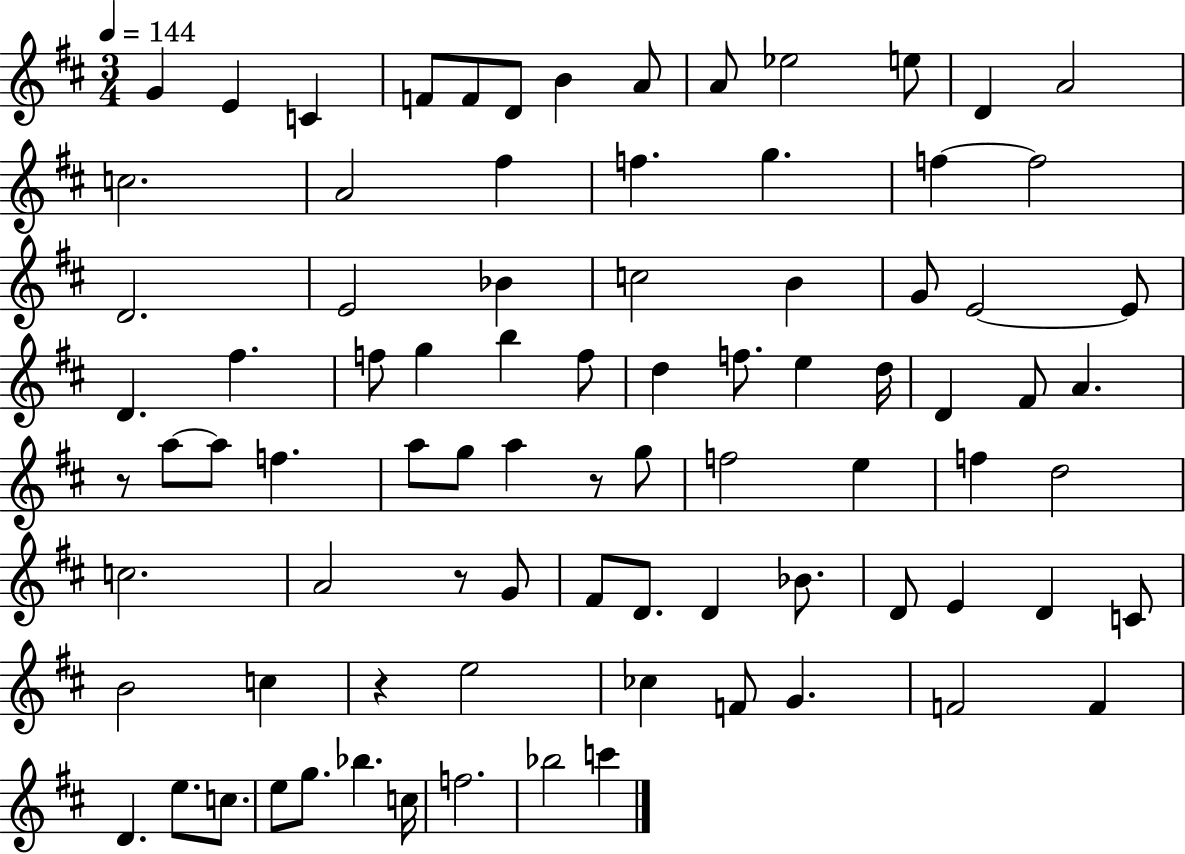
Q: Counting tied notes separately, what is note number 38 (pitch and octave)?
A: D5